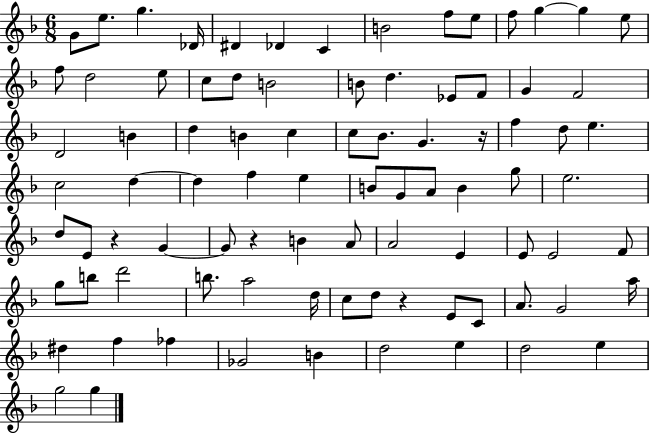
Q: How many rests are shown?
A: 4